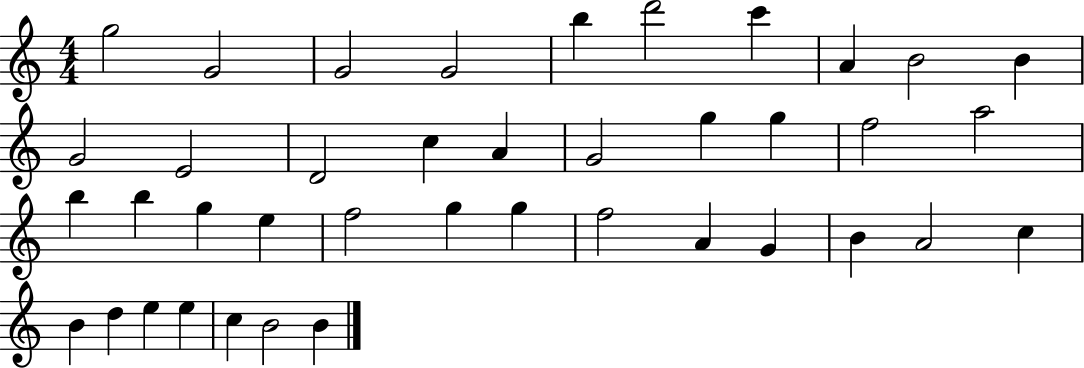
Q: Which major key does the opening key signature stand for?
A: C major